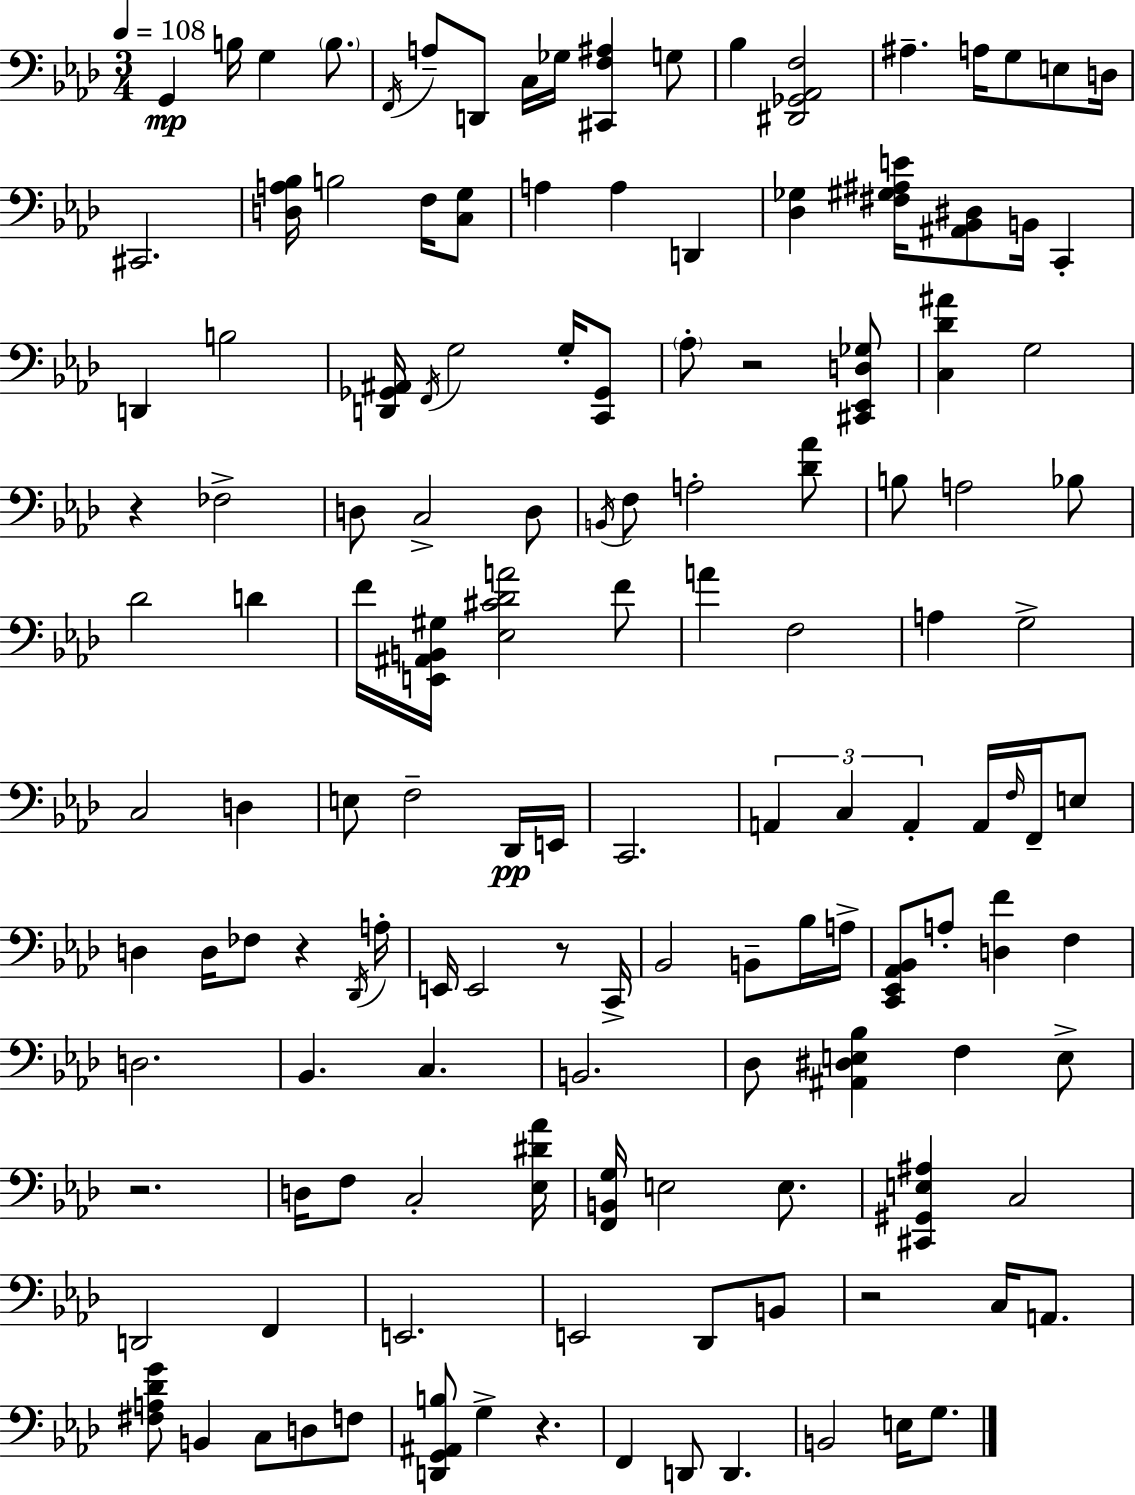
{
  \clef bass
  \numericTimeSignature
  \time 3/4
  \key aes \major
  \tempo 4 = 108
  g,4\mp b16 g4 \parenthesize b8. | \acciaccatura { f,16 } a8-- d,8 c16 ges16 <cis, f ais>4 g8 | bes4 <dis, ges, aes, f>2 | ais4.-- a16 g8 e8 d16 | \break cis,2. | <d a bes>16 b2 f16 <c g>8 | a4 a4 d,4 | <des ges>4 <fis gis ais e'>16 <ais, bes, dis>8 b,16 c,4-. | \break d,4 b2 | <d, ges, ais,>16 \acciaccatura { f,16 } g2 g16-. <c, ges,>8 | \parenthesize aes8-. r2 <cis, ees, d ges>8 | <c des' ais'>4 g2 | \break r4 fes2-> | d8 c2-> d8 | \acciaccatura { b,16 } f8 a2-. <des' aes'>8 | b8 a2 bes8 | \break des'2 d'4 | f'16 <e, ais, b, gis>16 <ees cis' des' a'>2 f'8 | a'4 f2 | a4 g2-> | \break c2 d4 | e8 f2-- des,16\pp e,16 | c,2. | \tuplet 3/2 { a,4 c4 a,4-. } a,16 \grace { f16 } f,16-- e8 | \break d4 d16 fes8 r4 \acciaccatura { des,16 } a16-. | e,16 e,2 r8 c,16-> | bes,2 b,8-- bes16 a16-> | <c, ees, aes, bes,>8 a8-. <d f'>4 f4 | \break d2. | bes,4. c4. | b,2. | des8 <ais, dis e bes>4 f4 e8-> | \break r2. | d16 f8 c2-. <ees dis' aes'>16 | <f, b, g>16 e2 e8. | <cis, gis, e ais>4 c2 | \break d,2 f,4 | e,2. | e,2 des,8 b,8 | r2 c16 a,8. | \break <fis a des' g'>8 b,4 c8 d8 f8 | <d, g, ais, b>8 g4-> r4. | f,4 d,8 d,4. | b,2 e16 g8. | \break \bar "|."
}